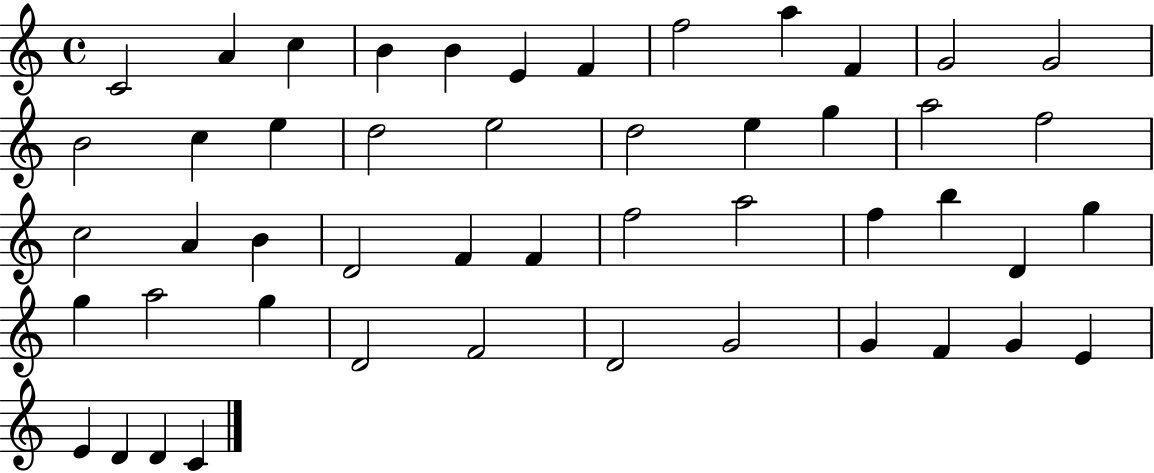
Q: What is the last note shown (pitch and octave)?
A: C4